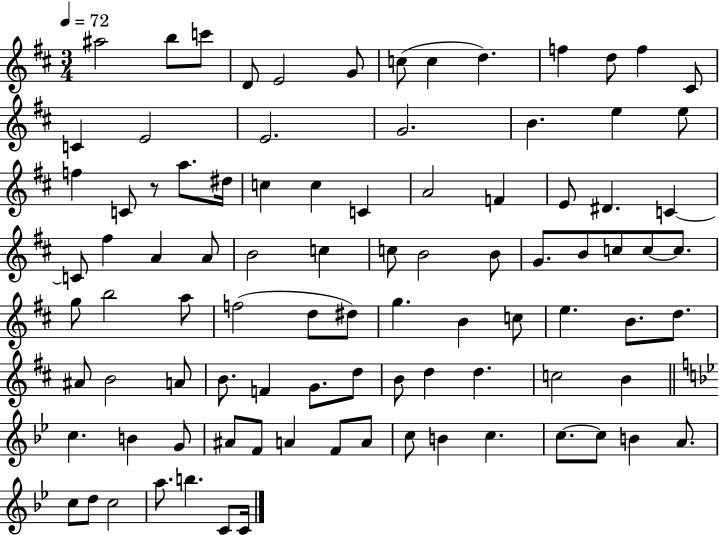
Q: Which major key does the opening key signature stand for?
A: D major